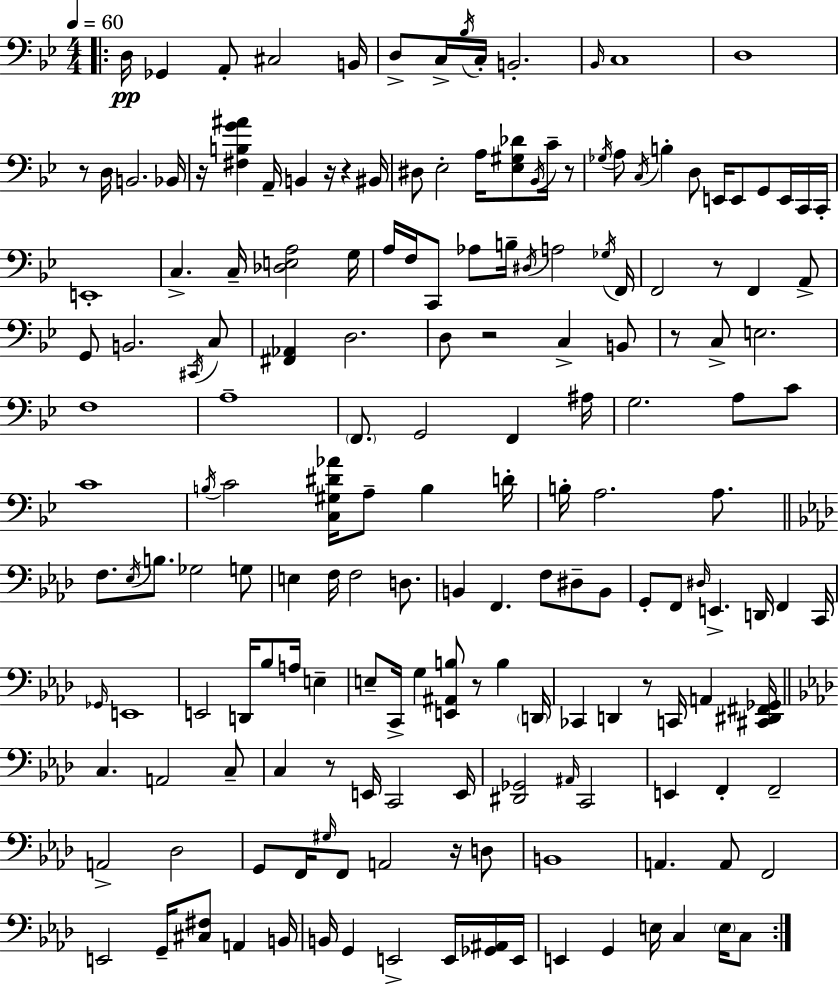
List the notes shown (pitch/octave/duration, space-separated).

D3/s Gb2/q A2/e C#3/h B2/s D3/e C3/s {Bb3/s} C3/s B2/h. {Bb2/s} C3/w D3/w R/e D3/s B2/h. Bb2/s R/s [F#3,B3,G4,A#4]/q A2/s B2/q R/s R/q B#2/s D#3/e Eb3/h A3/s [Eb3,G#3,Db4]/e {Bb2/s} C4/s R/e {Gb3/s} A3/e {C3/s} B3/q D3/e E2/s E2/e G2/e E2/s C2/s C2/s E2/w C3/q. C3/s [Db3,E3,A3]/h G3/s A3/s F3/s C2/e Ab3/e B3/s {D#3/s} A3/h {Gb3/s} F2/s F2/h R/e F2/q A2/e G2/e B2/h. {C#2/s} C3/e [F#2,Ab2]/q D3/h. D3/e R/h C3/q B2/e R/e C3/e E3/h. F3/w A3/w F2/e. G2/h F2/q A#3/s G3/h. A3/e C4/e C4/w {B3/s} C4/h [C3,G#3,D#4,Ab4]/s A3/e B3/q D4/s B3/s A3/h. A3/e. F3/e. {Eb3/s} B3/e. Gb3/h G3/e E3/q F3/s F3/h D3/e. B2/q F2/q. F3/e D#3/e B2/e G2/e F2/e {D#3/s} E2/q. D2/s F2/q C2/s {Gb2/s} E2/w E2/h D2/s Bb3/e A3/s E3/q E3/e C2/s G3/q [E2,A#2,B3]/e R/e B3/q D2/s Cb2/q D2/q R/e C2/s A2/q [C#2,D#2,F#2,Gb2]/s C3/q. A2/h C3/e C3/q R/e E2/s C2/h E2/s [D#2,Gb2]/h {A#2/s} C2/h E2/q F2/q F2/h A2/h Db3/h G2/e F2/s {G#3/s} F2/e A2/h R/s D3/e B2/w A2/q. A2/e F2/h E2/h G2/s [C#3,F#3]/e A2/q B2/s B2/s G2/q E2/h E2/s [Gb2,A#2]/s E2/s E2/q G2/q E3/s C3/q E3/s C3/e